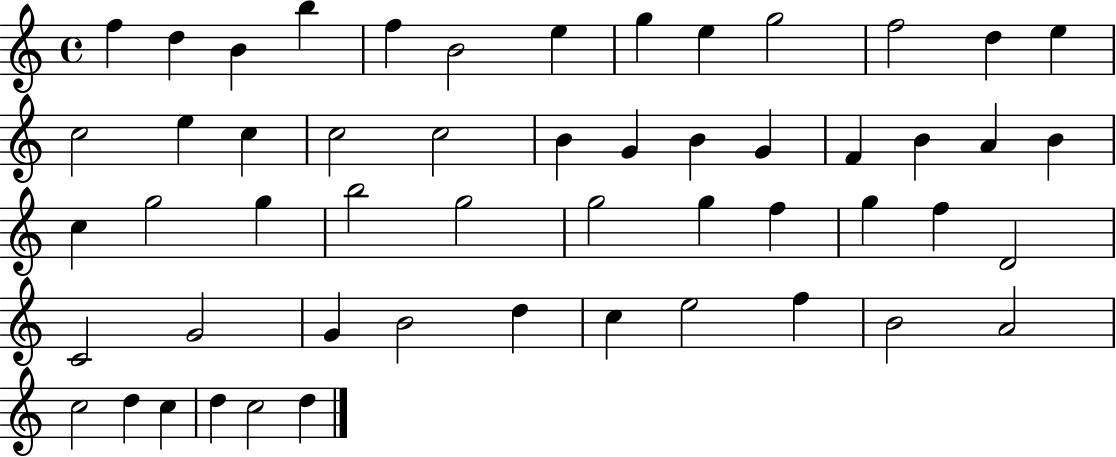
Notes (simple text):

F5/q D5/q B4/q B5/q F5/q B4/h E5/q G5/q E5/q G5/h F5/h D5/q E5/q C5/h E5/q C5/q C5/h C5/h B4/q G4/q B4/q G4/q F4/q B4/q A4/q B4/q C5/q G5/h G5/q B5/h G5/h G5/h G5/q F5/q G5/q F5/q D4/h C4/h G4/h G4/q B4/h D5/q C5/q E5/h F5/q B4/h A4/h C5/h D5/q C5/q D5/q C5/h D5/q